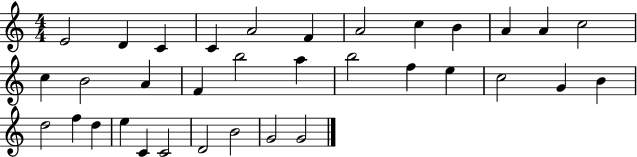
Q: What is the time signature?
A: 4/4